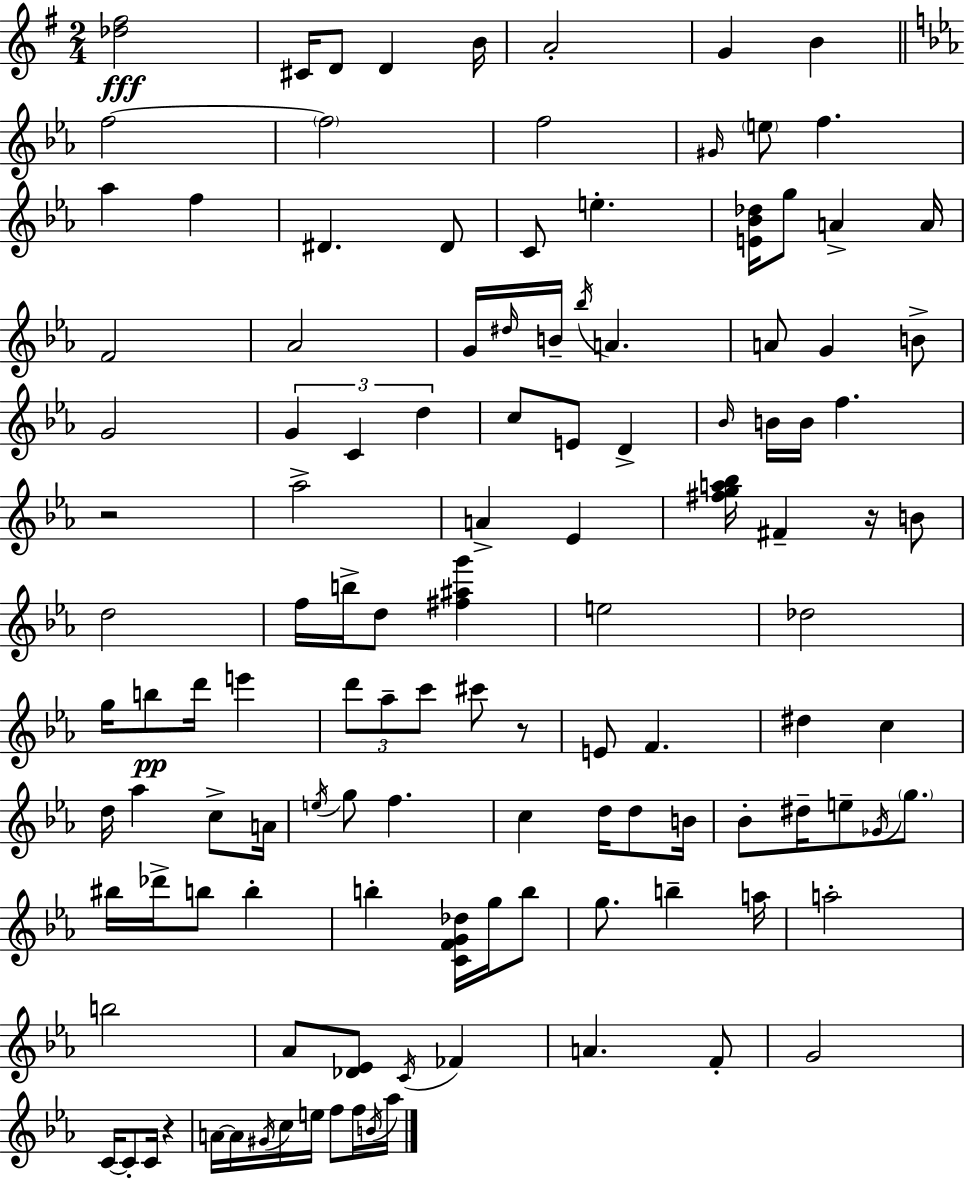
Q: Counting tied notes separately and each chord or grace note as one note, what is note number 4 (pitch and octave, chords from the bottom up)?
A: D4